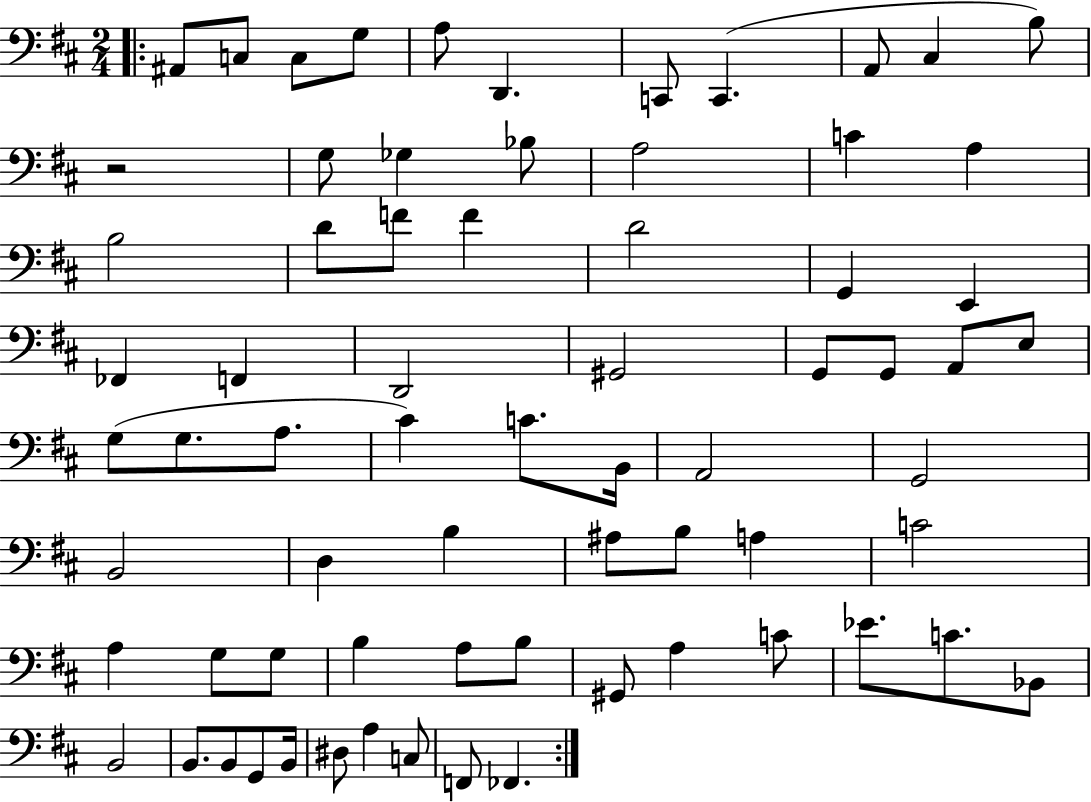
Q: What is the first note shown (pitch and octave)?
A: A#2